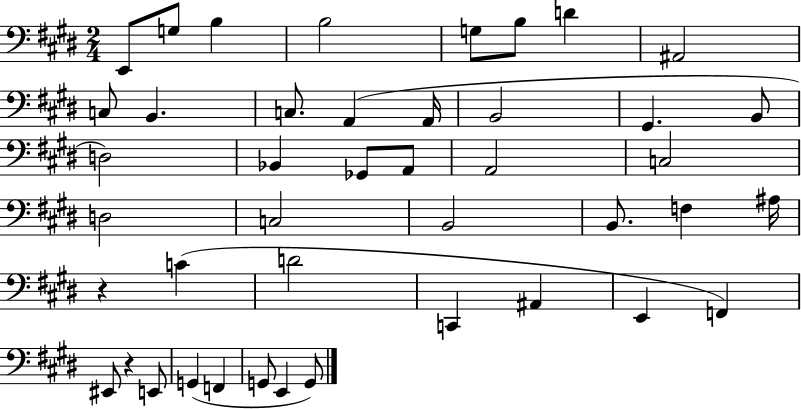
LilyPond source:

{
  \clef bass
  \numericTimeSignature
  \time 2/4
  \key e \major
  e,8 g8 b4 | b2 | g8 b8 d'4 | ais,2 | \break c8 b,4. | c8. a,4( a,16 | b,2 | gis,4. b,8 | \break d2) | bes,4 ges,8 a,8 | a,2 | c2 | \break d2 | c2 | b,2 | b,8. f4 ais16 | \break r4 c'4( | d'2 | c,4 ais,4 | e,4 f,4) | \break eis,8 r4 e,8 | g,4( f,4 | g,8 e,4 g,8) | \bar "|."
}